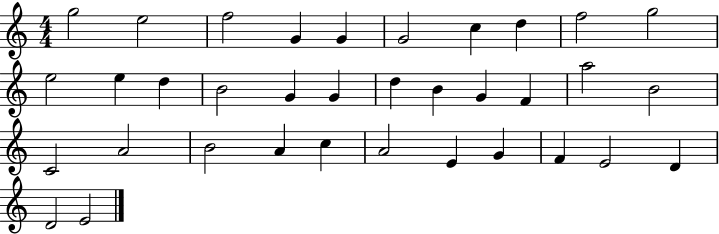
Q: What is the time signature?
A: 4/4